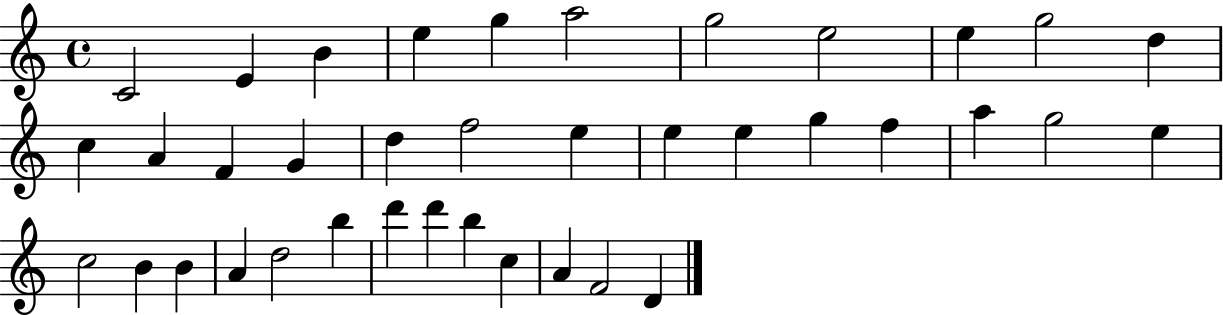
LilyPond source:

{
  \clef treble
  \time 4/4
  \defaultTimeSignature
  \key c \major
  c'2 e'4 b'4 | e''4 g''4 a''2 | g''2 e''2 | e''4 g''2 d''4 | \break c''4 a'4 f'4 g'4 | d''4 f''2 e''4 | e''4 e''4 g''4 f''4 | a''4 g''2 e''4 | \break c''2 b'4 b'4 | a'4 d''2 b''4 | d'''4 d'''4 b''4 c''4 | a'4 f'2 d'4 | \break \bar "|."
}